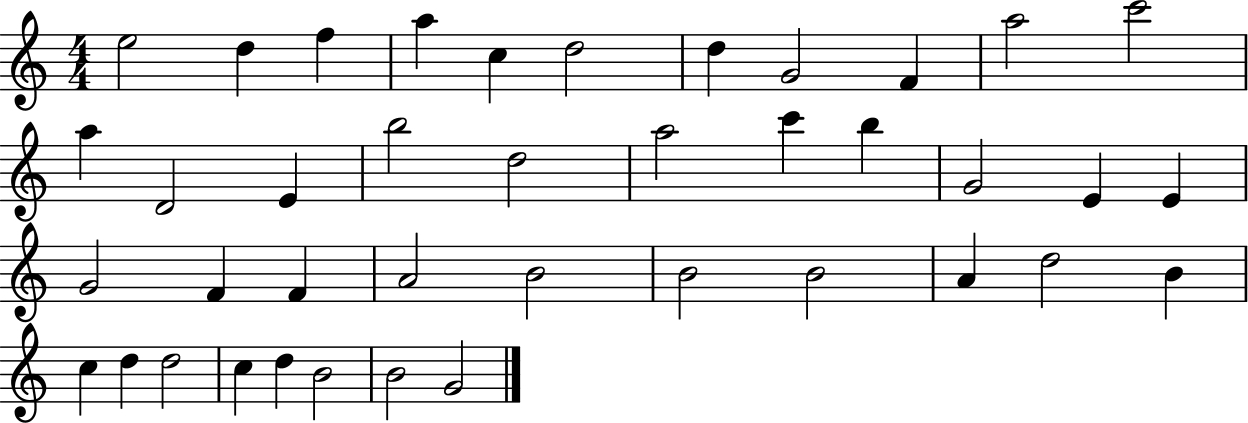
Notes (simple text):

E5/h D5/q F5/q A5/q C5/q D5/h D5/q G4/h F4/q A5/h C6/h A5/q D4/h E4/q B5/h D5/h A5/h C6/q B5/q G4/h E4/q E4/q G4/h F4/q F4/q A4/h B4/h B4/h B4/h A4/q D5/h B4/q C5/q D5/q D5/h C5/q D5/q B4/h B4/h G4/h